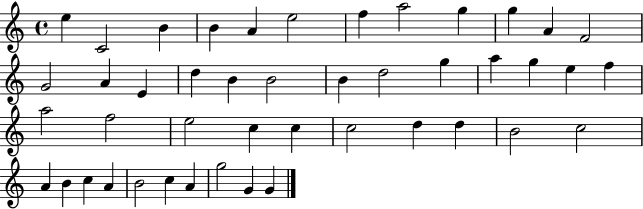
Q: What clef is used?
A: treble